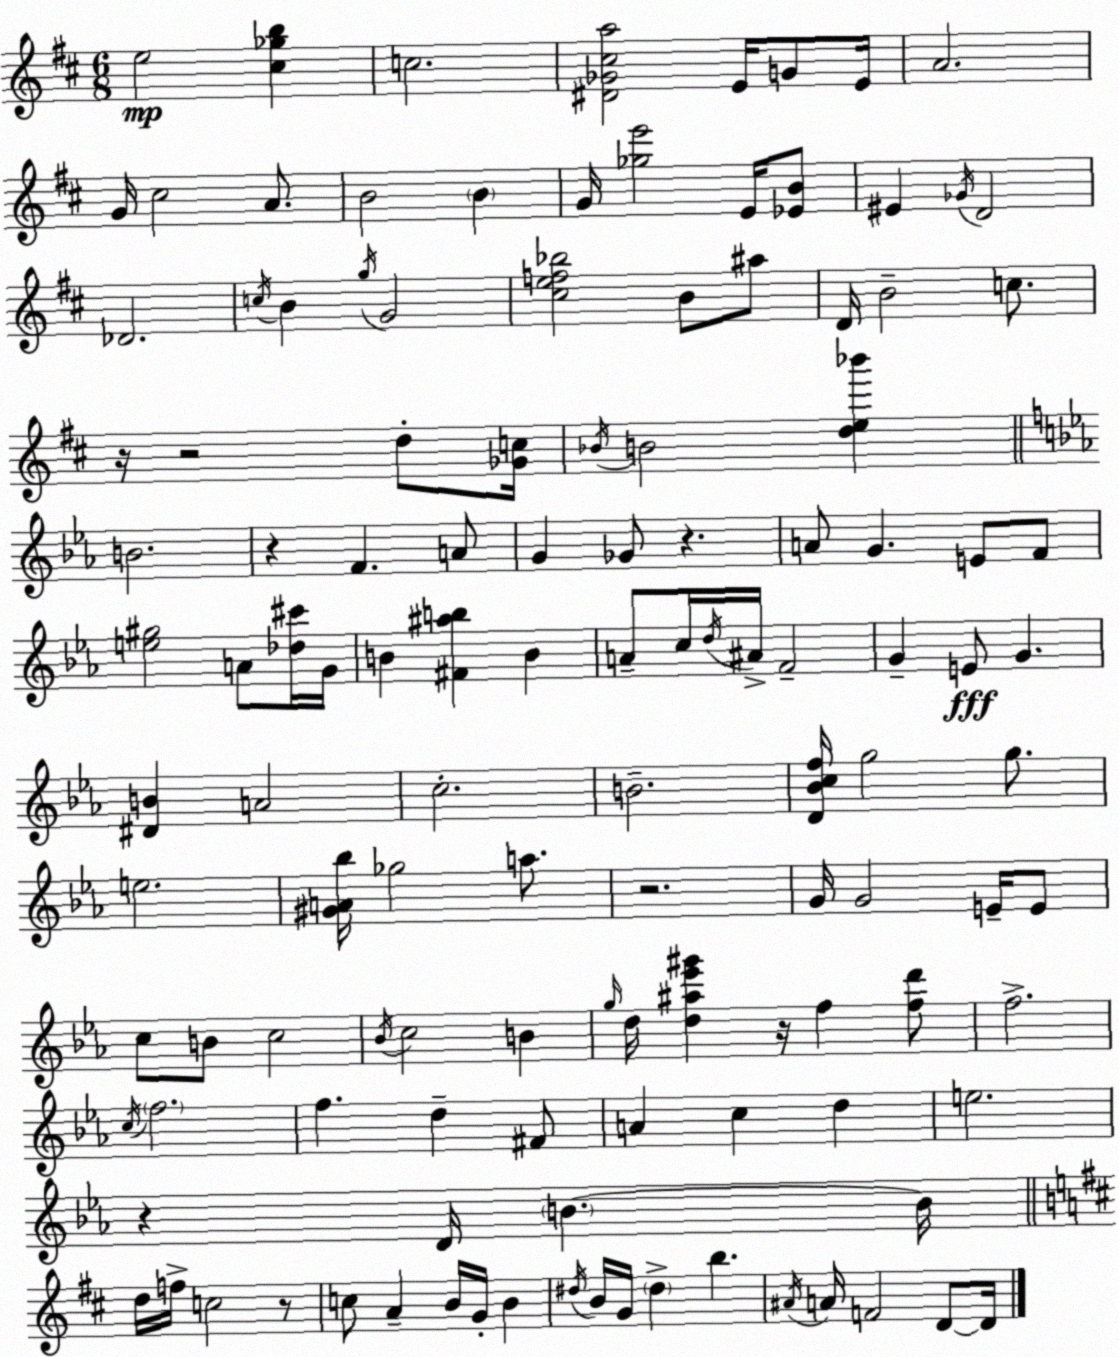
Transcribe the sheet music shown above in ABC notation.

X:1
T:
M:6/8
L:1/8
K:D
!mp!e4 [c_gb]2 | =c6 | [^D_Gca]4 E/2 =G E/2 | A6 |
G/2 c4 A3/2 | B4 B2 | G/2 [_ge']4 E/2 [_EB] | ^E2 {/_G/2} D4 |
_D6 | {/=c/2} B2 {/g/2} G4 | [ce=f_b]4 =B ^a | D/2 !tenuto!B4 =c3/2 |
z/2 z4 .d [_G=c]/2 | {/_B/2} =B4 [de_b']2 ||
K:Eb
=B6 | z2 F3 =A | G2 _G z3 | =A G3 =E F |
[=e^g]4 =A [_d^c']/2 =G/2 | =B2 [^F^a=b]2 =B2 | !tenuto!=A c/2 {/d/2} !accent!^A/2 !tenuto!F4 | !tenuto!G2 !fff!=E G3 |
[^D=B]2 =A4 | .c6 | !tenuto!=B6 | [DBcf]/2 g4 g3/2 |
=e6 | [^G=Ab]/2 _g4 =a3/2 | z6 | G/2 G4 !tenuto!=E/2 =E |
c =B c4 | {/B/2} c4 =B2 | {g/2} d/2 [d^ae'^g']2 z/2 f2 [fd'] | !accent!f6 |
{/c/2} f6 | f3 !tenuto!d2 ^F | =A2 c2 d2 | =e6 |
z2 D/2 =B3- =B/2 ||
K:D
d/2 !accent!=f/2 =c4 z | =c !tenuto!A2 B/2 .G/2 B2 | {/^d/2} B/2 G/2 !accent!^d2 b3 | {/^A/2} =A/2 =F4 D- D/2 |]